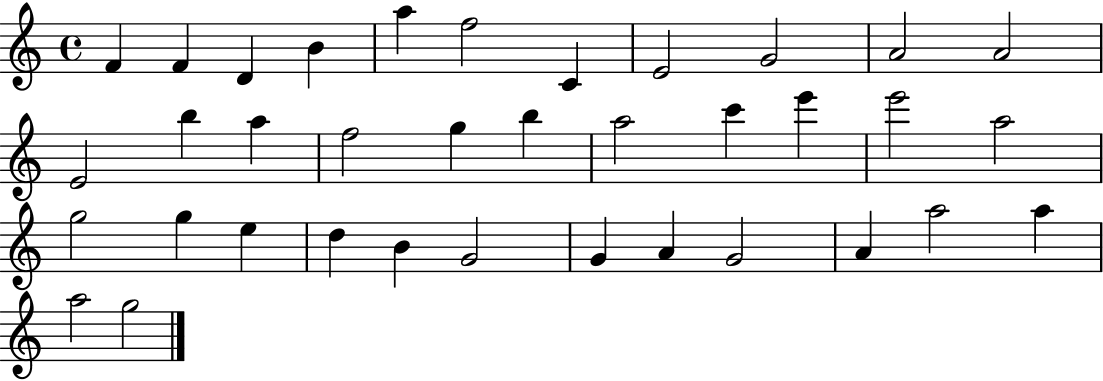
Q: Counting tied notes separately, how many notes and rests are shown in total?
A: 36